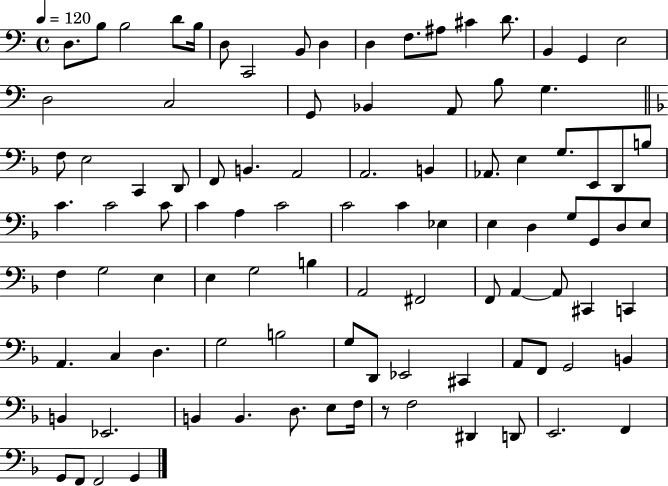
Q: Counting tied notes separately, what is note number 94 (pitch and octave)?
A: F2